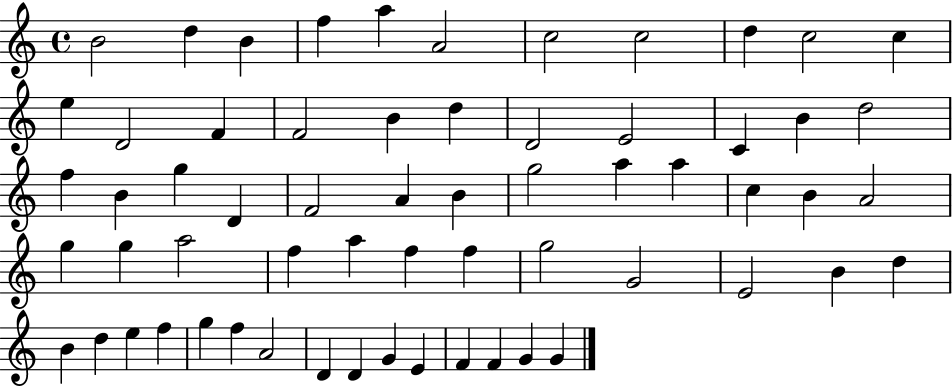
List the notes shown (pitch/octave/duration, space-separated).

B4/h D5/q B4/q F5/q A5/q A4/h C5/h C5/h D5/q C5/h C5/q E5/q D4/h F4/q F4/h B4/q D5/q D4/h E4/h C4/q B4/q D5/h F5/q B4/q G5/q D4/q F4/h A4/q B4/q G5/h A5/q A5/q C5/q B4/q A4/h G5/q G5/q A5/h F5/q A5/q F5/q F5/q G5/h G4/h E4/h B4/q D5/q B4/q D5/q E5/q F5/q G5/q F5/q A4/h D4/q D4/q G4/q E4/q F4/q F4/q G4/q G4/q